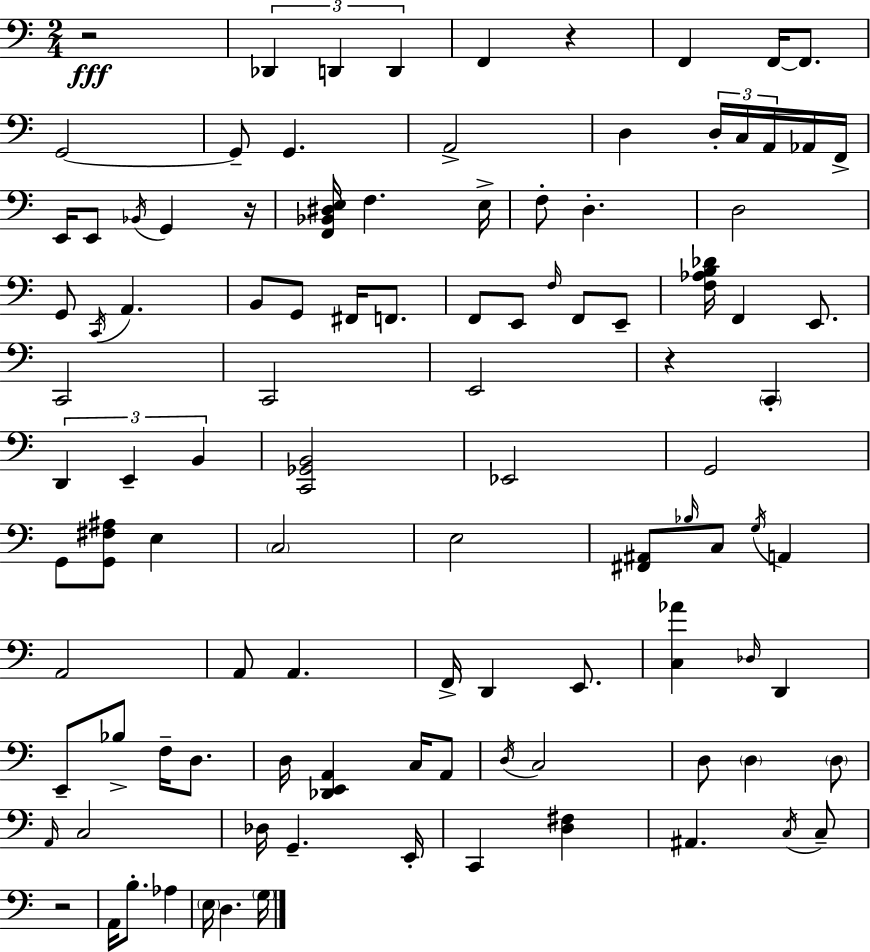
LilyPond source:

{
  \clef bass
  \numericTimeSignature
  \time 2/4
  \key c \major
  r2\fff | \tuplet 3/2 { des,4 d,4 d,4 } | f,4 r4 | f,4 f,16~ f,8. | \break g,2~ | g,8-- g,4. | a,2-> | d4 \tuplet 3/2 { d16-. c16 a,16 } aes,16 f,16-> | \break e,16 e,8 \acciaccatura { bes,16 } g,4 r16 | <f, bes, dis e>16 f4. e16-> | f8-. d4.-. | d2 | \break g,8 \acciaccatura { c,16 } a,4. | b,8 g,8 fis,16 f,8. | f,8 e,8 \grace { f16 } f,8 e,8-- | <f aes b des'>16 f,4 e,8. | \break c,2 | c,2 | e,2 | r4 \parenthesize c,4-. | \break \tuplet 3/2 { d,4 e,4-- b,4 } | <c, ges, b,>2 | ees,2 | g,2 | \break g,8 <g, fis ais>8 e4 | \parenthesize c2 | e2 | <fis, ais,>8 \grace { bes16 } c8 \acciaccatura { g16 } a,4 | \break a,2 | a,8 a,4. | f,16-> d,4 e,8. | <c aes'>4 \grace { des16 } d,4 | \break e,8-- bes8-> f16-- d8. | d16 <des, e, a,>4 c16 a,8 | \acciaccatura { d16 } c2 | d8 \parenthesize d4 \parenthesize d8 | \break \grace { a,16 } c2 | des16 g,4.-- e,16-. | c,4 <d fis>4 | ais,4. \acciaccatura { c16 } c8-- | \break r2 | a,16 b8.-. aes4 | \parenthesize e16 d4. \parenthesize g16 | \bar "|."
}